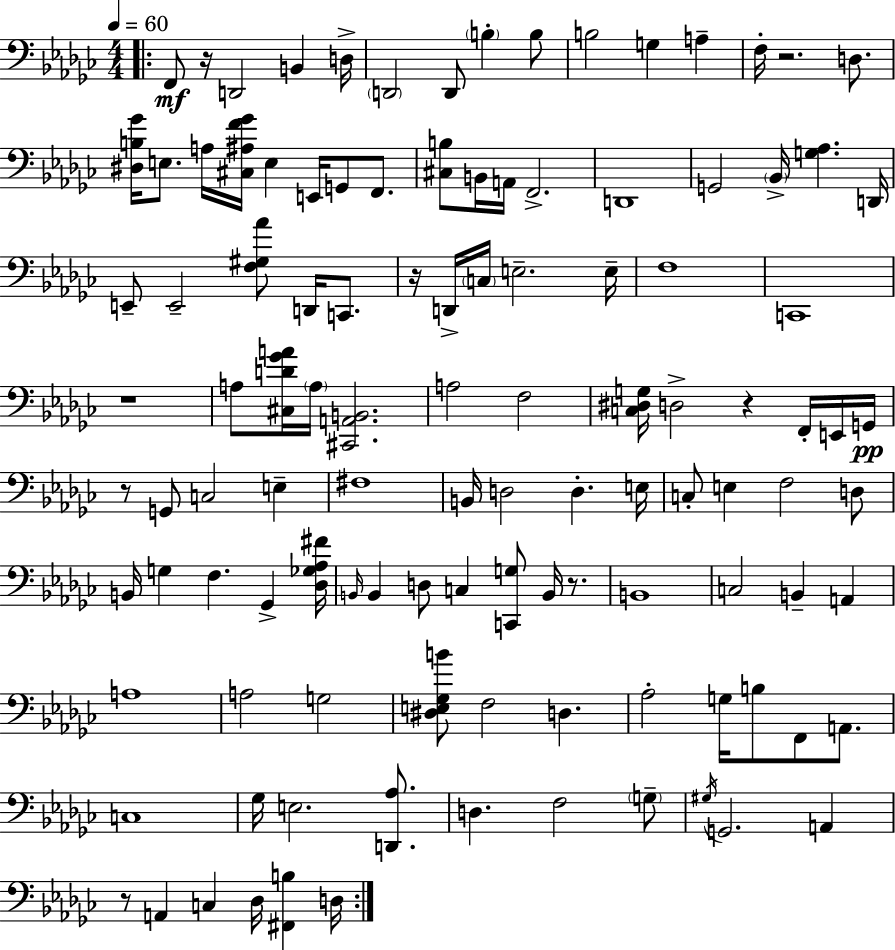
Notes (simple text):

F2/e R/s D2/h B2/q D3/s D2/h D2/e B3/q B3/e B3/h G3/q A3/q F3/s R/h. D3/e. [D#3,B3,Gb4]/s E3/e. A3/s [C#3,A#3,F4,Gb4]/s E3/q E2/s G2/e F2/e. [C#3,B3]/e B2/s A2/s F2/h. D2/w G2/h Bb2/s [G3,Ab3]/q. D2/s E2/e E2/h [F3,G#3,Ab4]/e D2/s C2/e. R/s D2/s C3/s E3/h. E3/s F3/w C2/w R/w A3/e [C#3,D4,Gb4,A4]/s A3/s [C#2,A2,B2]/h. A3/h F3/h [C3,D#3,G3]/s D3/h R/q F2/s E2/s G2/s R/e G2/e C3/h E3/q F#3/w B2/s D3/h D3/q. E3/s C3/e E3/q F3/h D3/e B2/s G3/q F3/q. Gb2/q [Db3,Gb3,Ab3,F#4]/s {B2/s} B2/q D3/e C3/q [C2,G3]/e B2/s R/e. B2/w C3/h B2/q A2/q A3/w A3/h G3/h [D#3,E3,Gb3,B4]/e F3/h D3/q. Ab3/h G3/s B3/e F2/e A2/e. C3/w Gb3/s E3/h. [D2,Ab3]/e. D3/q. F3/h G3/e {G#3/s} G2/h. A2/q R/e A2/q C3/q Db3/s [F#2,B3]/q D3/s